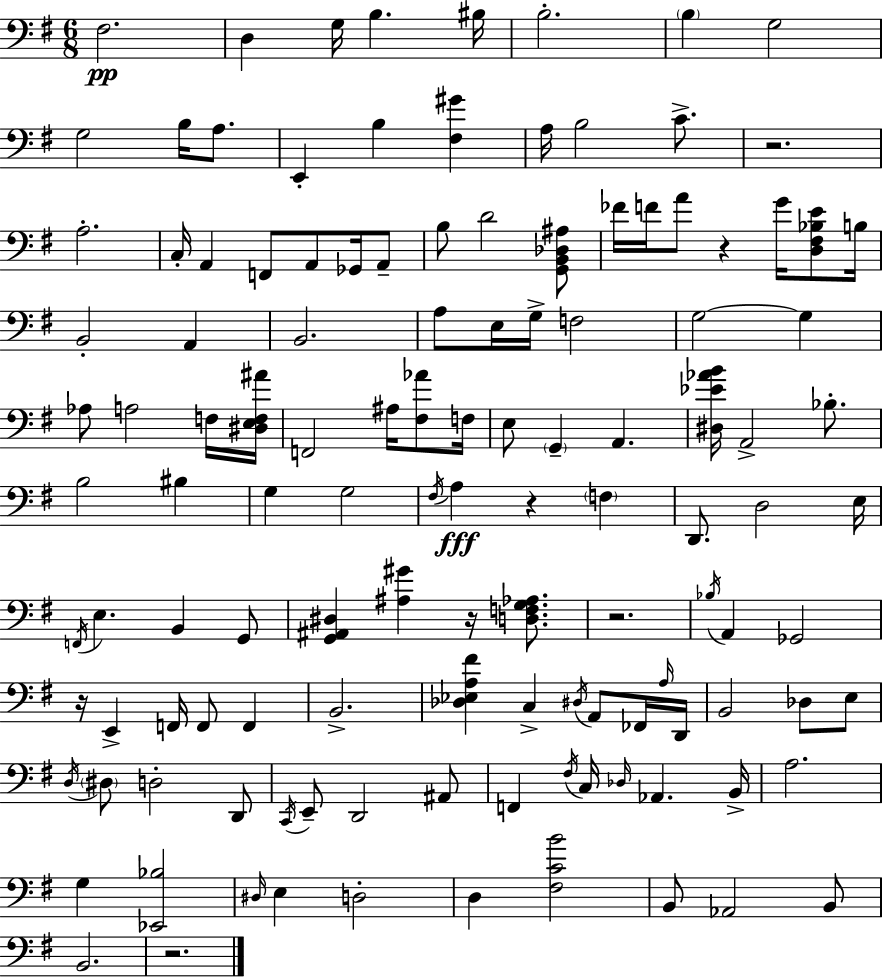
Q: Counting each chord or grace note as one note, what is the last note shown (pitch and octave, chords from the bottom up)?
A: B2